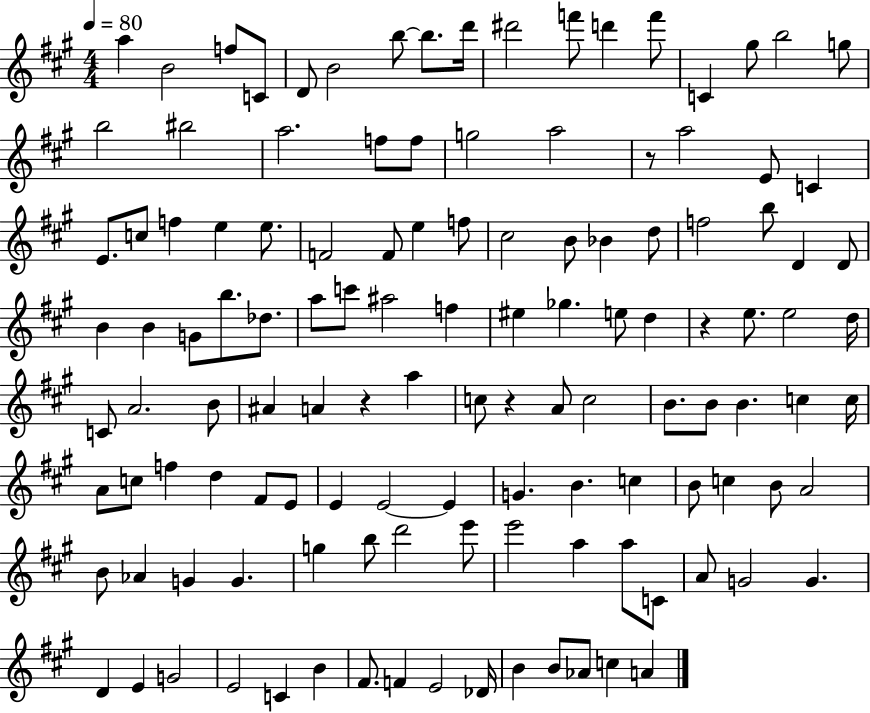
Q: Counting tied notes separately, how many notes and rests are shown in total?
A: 124